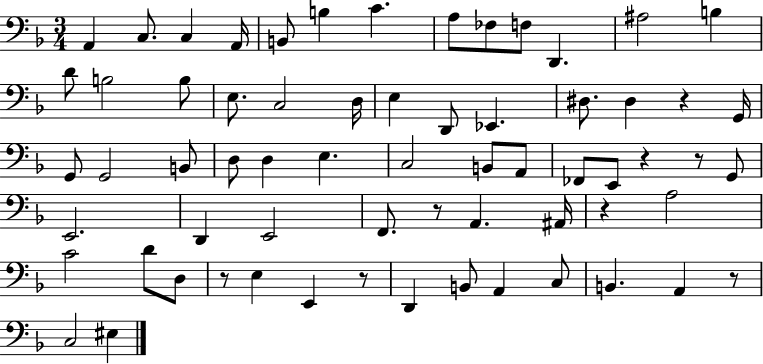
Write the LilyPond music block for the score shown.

{
  \clef bass
  \numericTimeSignature
  \time 3/4
  \key f \major
  a,4 c8. c4 a,16 | b,8 b4 c'4. | a8 fes8 f8 d,4. | ais2 b4 | \break d'8 b2 b8 | e8. c2 d16 | e4 d,8 ees,4. | dis8. dis4 r4 g,16 | \break g,8 g,2 b,8 | d8 d4 e4. | c2 b,8 a,8 | fes,8 e,8 r4 r8 g,8 | \break e,2. | d,4 e,2 | f,8. r8 a,4. ais,16 | r4 a2 | \break c'2 d'8 d8 | r8 e4 e,4 r8 | d,4 b,8 a,4 c8 | b,4. a,4 r8 | \break c2 eis4 | \bar "|."
}